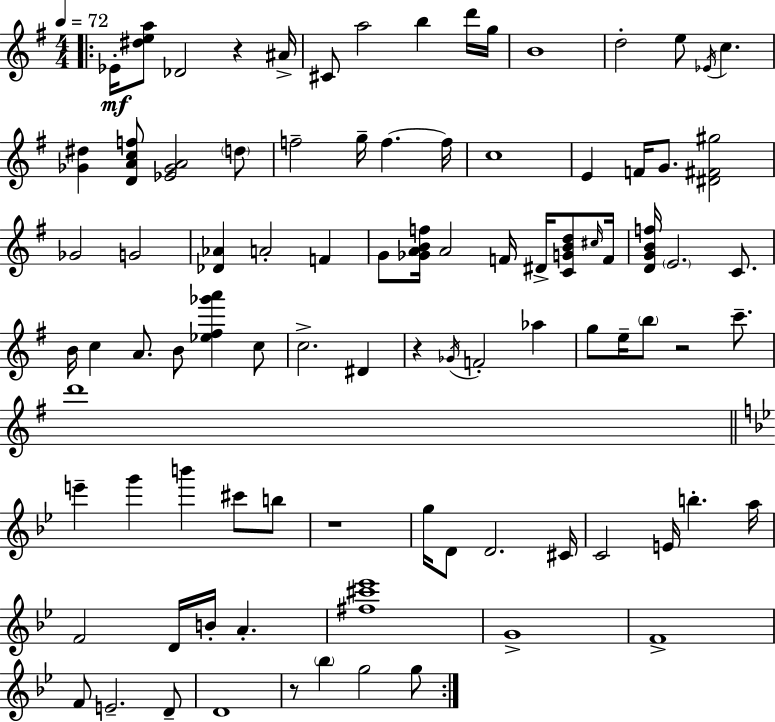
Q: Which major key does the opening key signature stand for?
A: G major